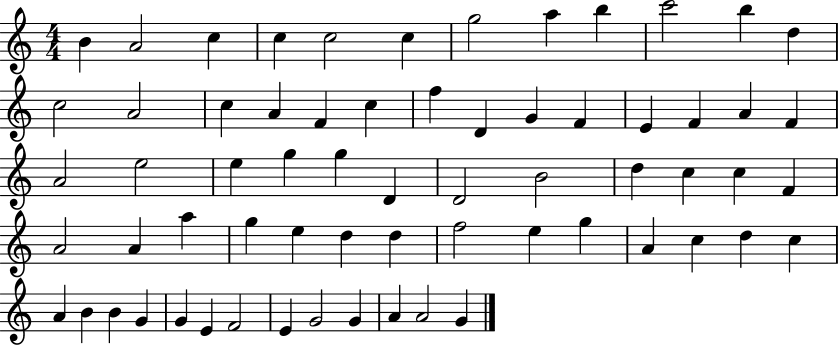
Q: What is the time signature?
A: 4/4